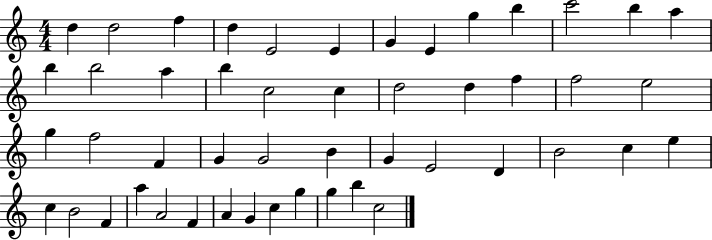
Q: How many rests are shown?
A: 0